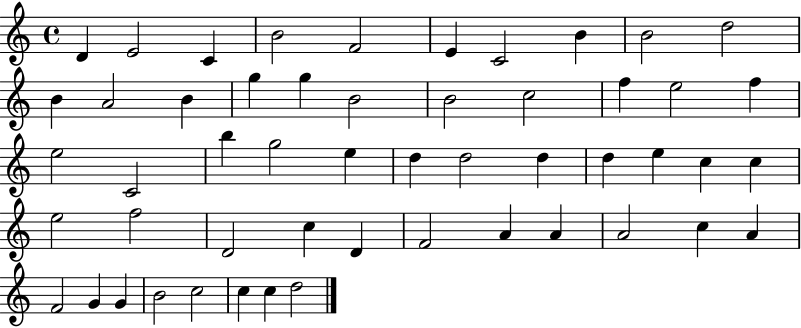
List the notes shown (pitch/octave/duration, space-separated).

D4/q E4/h C4/q B4/h F4/h E4/q C4/h B4/q B4/h D5/h B4/q A4/h B4/q G5/q G5/q B4/h B4/h C5/h F5/q E5/h F5/q E5/h C4/h B5/q G5/h E5/q D5/q D5/h D5/q D5/q E5/q C5/q C5/q E5/h F5/h D4/h C5/q D4/q F4/h A4/q A4/q A4/h C5/q A4/q F4/h G4/q G4/q B4/h C5/h C5/q C5/q D5/h